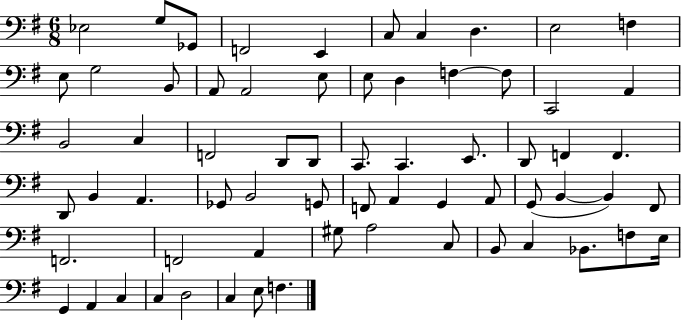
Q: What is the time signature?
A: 6/8